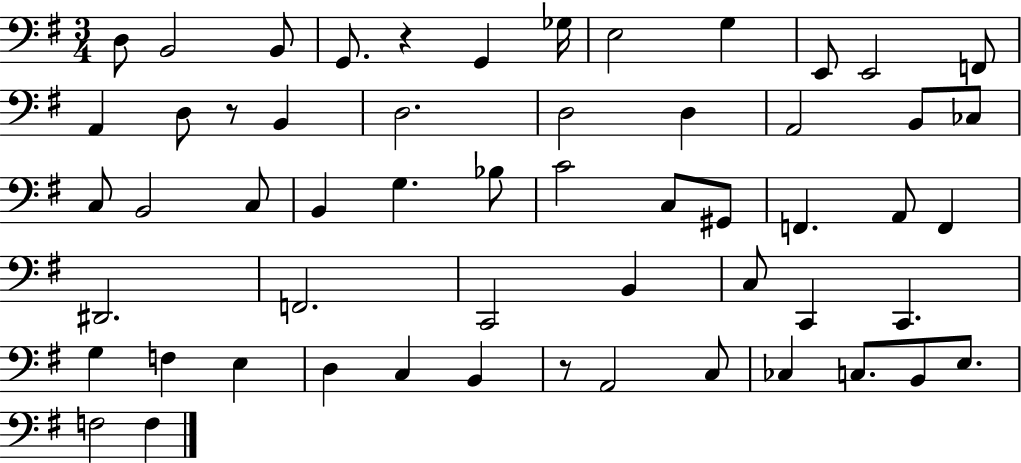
{
  \clef bass
  \numericTimeSignature
  \time 3/4
  \key g \major
  d8 b,2 b,8 | g,8. r4 g,4 ges16 | e2 g4 | e,8 e,2 f,8 | \break a,4 d8 r8 b,4 | d2. | d2 d4 | a,2 b,8 ces8 | \break c8 b,2 c8 | b,4 g4. bes8 | c'2 c8 gis,8 | f,4. a,8 f,4 | \break dis,2. | f,2. | c,2 b,4 | c8 c,4 c,4. | \break g4 f4 e4 | d4 c4 b,4 | r8 a,2 c8 | ces4 c8. b,8 e8. | \break f2 f4 | \bar "|."
}